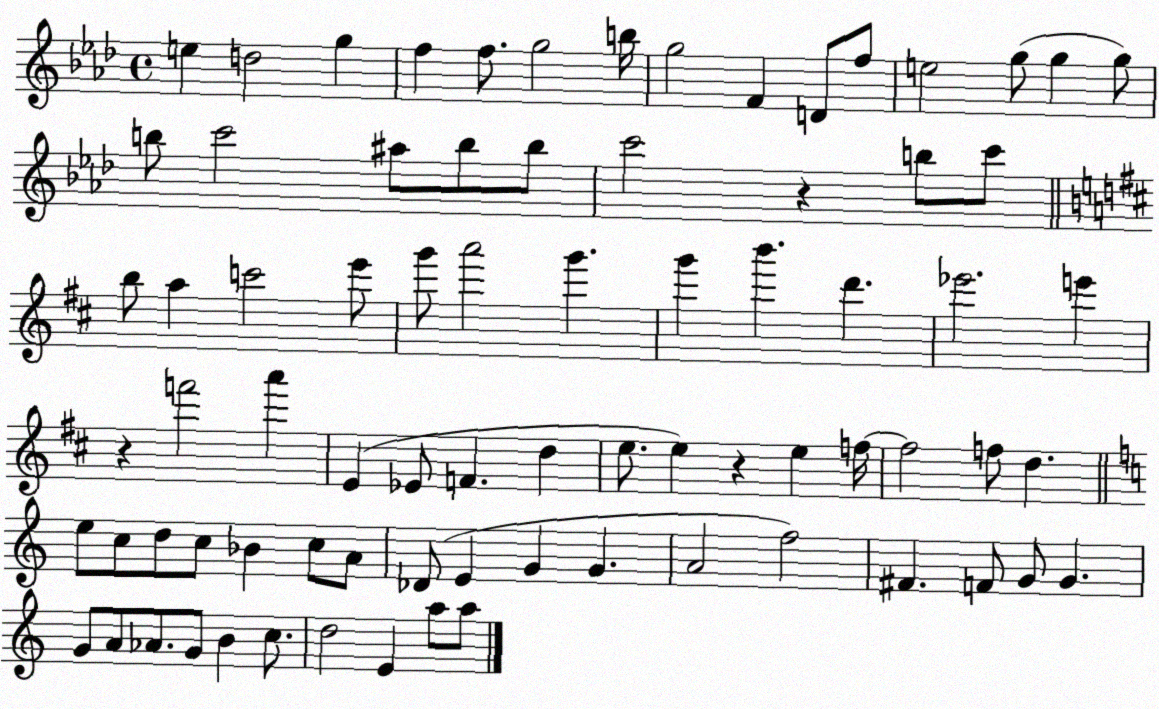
X:1
T:
M:C
L:1/8
K:Ab
=e2 =d4 g2 | f2 f3/2 g4 =b/2 | g4 F2 =D f | =e4 (g g2 g) |
=b c'4 ^a =b =b | c'4 z2 =b c' ||
K:Bm
b a2 =c'4 e' | g' a'4 g'3 | g'2 b'3 d'3 | _e'6 =e'2 |
z2 =f'4 a'2 | (E2 _E =F3 d2 | e3/2 e2) z2 e2 =f/2- | =f4 =f d3 ||
K:C
e c d c _B2 c A | (_D E2 G2 G3 | A4 f4) | ^F3 =F G G3 |
G A _A3/2 G B2 c3/2 | d4 E2 a a |]